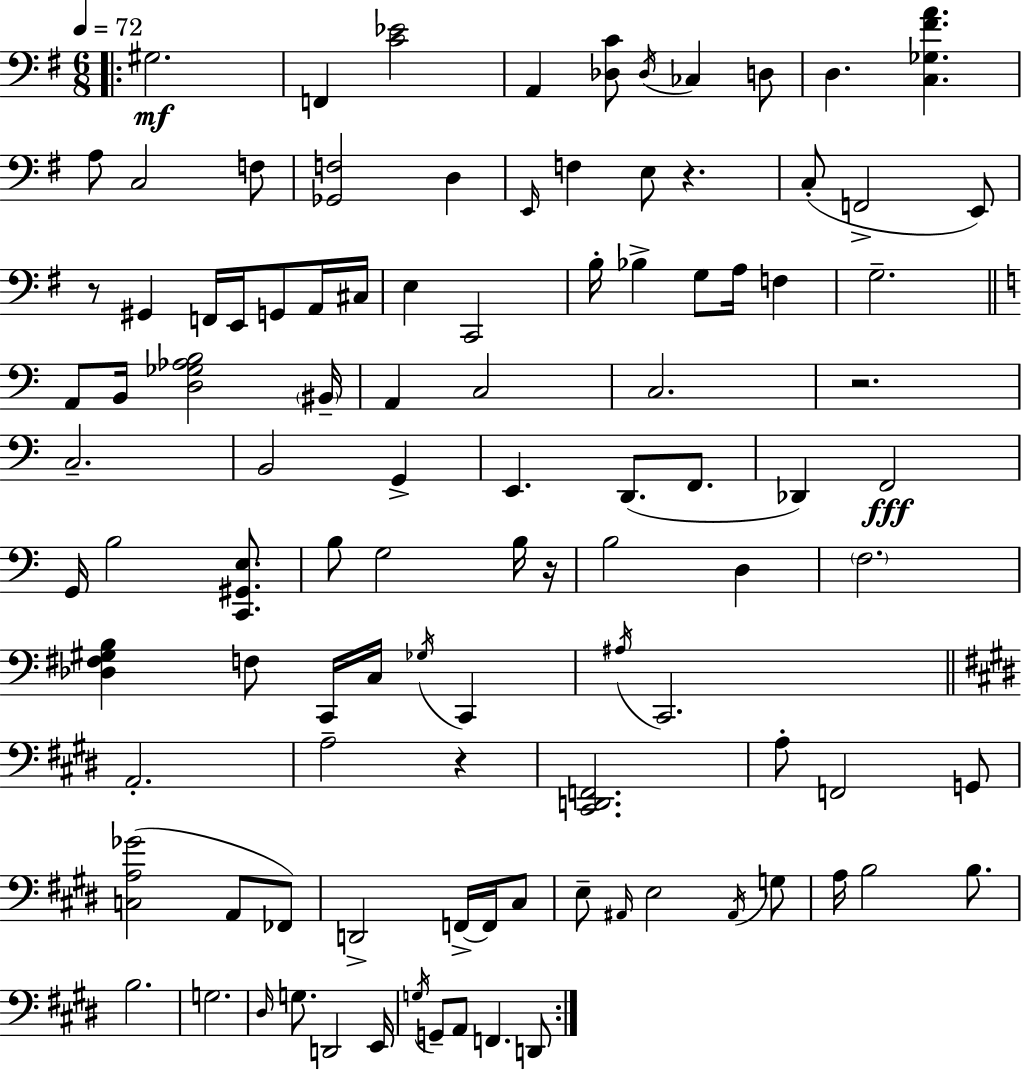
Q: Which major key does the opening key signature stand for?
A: G major